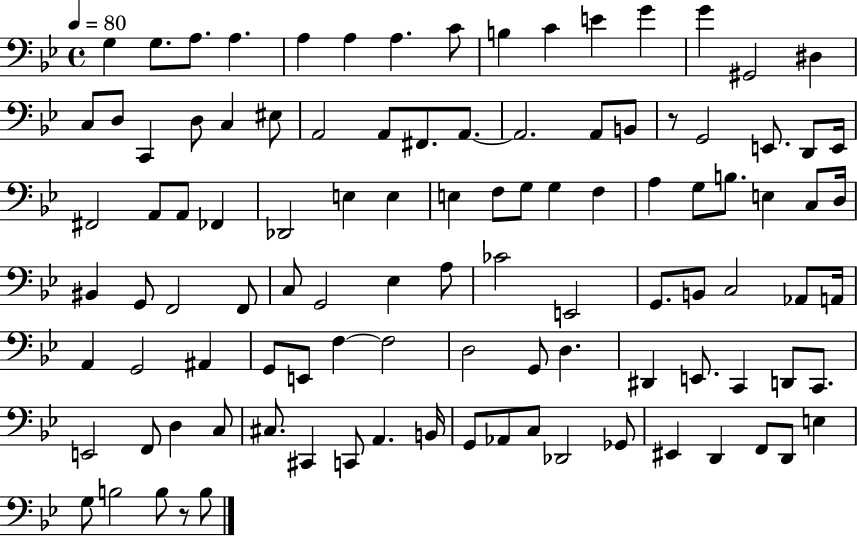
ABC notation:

X:1
T:
M:C
L:1/8
Q:1/4=80
K:Bb clef=bass
G,2 G,3/2 A,3/2 A,3 | A,2 A,2 A,3 C | =B,2 C2 =E2 G2 | G2 ^G,,4 ^D,2 |
C, D, C,,2 D, C,2 ^E, | A,,4 A,, ^F,,3/2 A,,3/2- | A,,6 A,, =B,, | z G,,4 =E,,3/2 D,, =E,,/2 |
^F,,4 A,, A,, _F,,2 | _D,,4 =E,2 =E,2 | =E,2 F, G, G,2 F,2 | A,2 G, =B,3/2 =E,2 C, D,/2 |
^B,,2 G,, F,,4 F,, | C, G,,4 E,2 A, | _C4 =E,,4 | G,,3/2 =B,, C,4 _A,, =A,,/2 |
A,,2 G,,4 ^A,,2 | G,, =E,, F,2- F,4 | D,4 G,, D,3 | ^D,,2 =E,,3/2 C,,2 =D,, C,,3/2 |
=E,,4 F,, D,2 C, | ^C,3/2 ^C,,2 =C,, A,,3 =B,,/2 | G,, _A,, C, _D,,4 _G,, | ^E,,2 D,,2 F,, D,, =E,2 |
G, =B,4 =B, z =B, |]